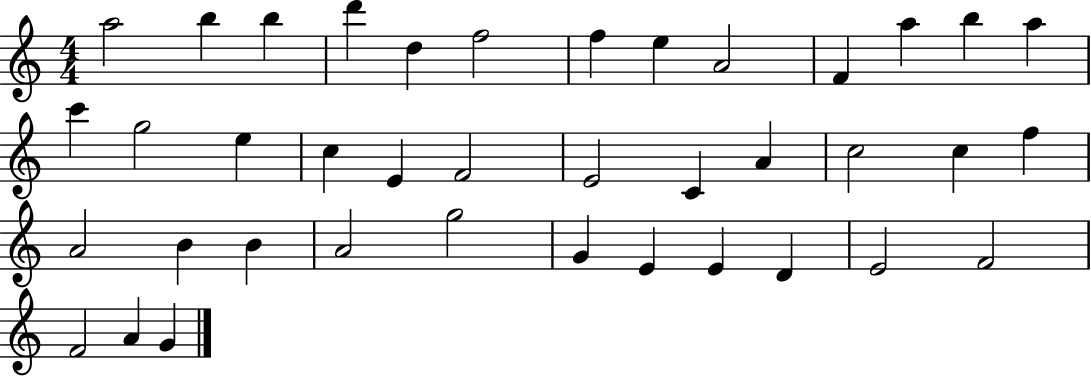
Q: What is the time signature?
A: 4/4